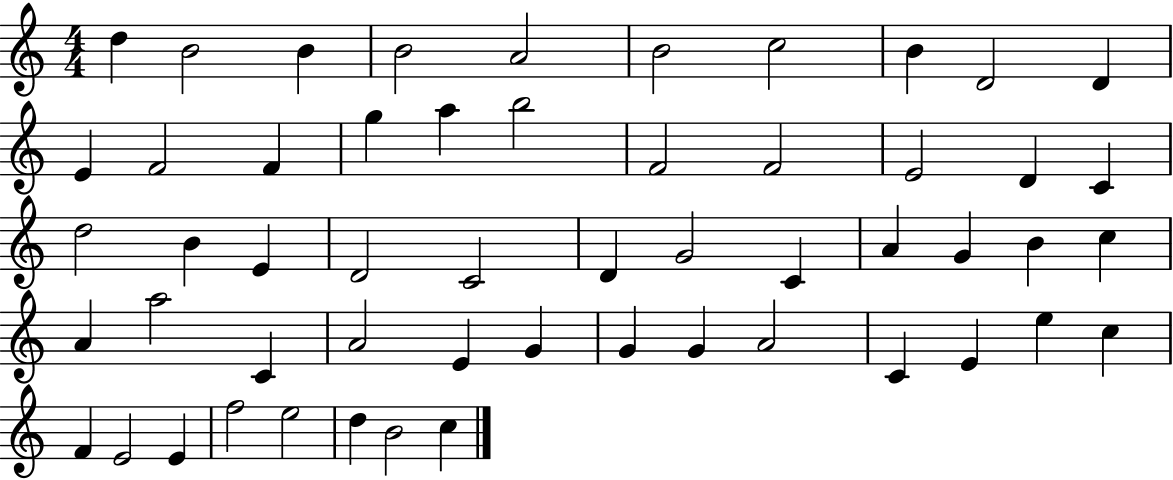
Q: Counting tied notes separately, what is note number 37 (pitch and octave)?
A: A4